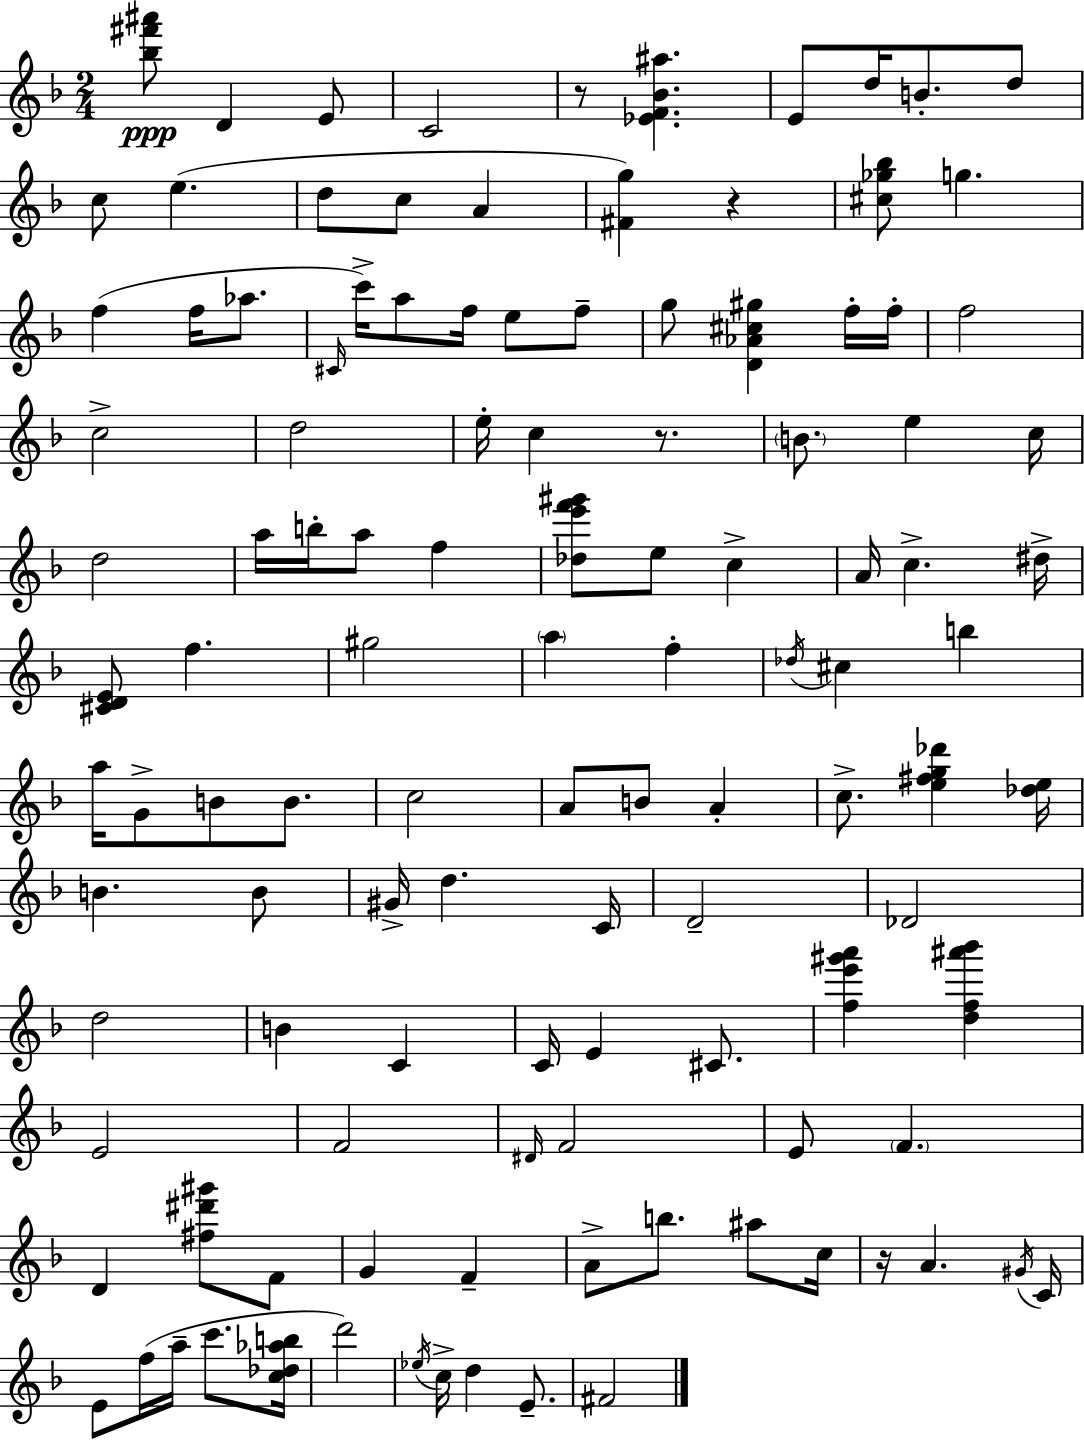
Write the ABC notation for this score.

X:1
T:
M:2/4
L:1/8
K:Dm
!ppp![b^f'^a'] D2 E | C4 | z [_EFB^a]3 | E d/2 .=B3/2 d |
c (e3 | d c A2 | [^Fg]2) z2 | [^c_gb] =g3 |
(f2 f/2 _a3/2 | {^C/2} !accent!=c'/2) a f/2 e !tenuto!f | g [D_A^c^g]2 .f/2 .f/2 | f4 |
!accent!c4 | d4 | .e/2 c2 z3/2 | =B3/2 e2 c/2 |
d4 | a/2 .=b/2 a f2 | [_de'f'^g'] e !accent!c2 | A/2 !accent!c3 !accent!^d/2 |
[^CDE] f3 | ^g4 | a2 .f2 | {/_d/2} ^c2 =b2 |
a/2 !accent!G =B =B3/2 | c4 | A =B .A2 | !accent!c3/2 [e^fg_d']2 [_de]/2 |
=B3 =B | !accent!^G/2 d3 C/2 | !tenuto!D4 | _D4 |
d4 | =B2 C2 | C/2 E2 ^C3/2 | [fe'^g'a']2 [df^a'b']2 |
E4 | F4 | {^D/2} F4 | E F3 |
D2 [^f^d'^g'] =F | G2 !tenuto!F2 | !accent!A =b3/2 ^a c/2 | z/2 A3 {/^G/2} C/2 |
E (f/2 !tenuto!a/2 c'3/2 [c_d_a=b]/2 | d'4) | {/_e/2} !accent!c/2 d2 !tenuto!=E3/2 | ^F4 |]